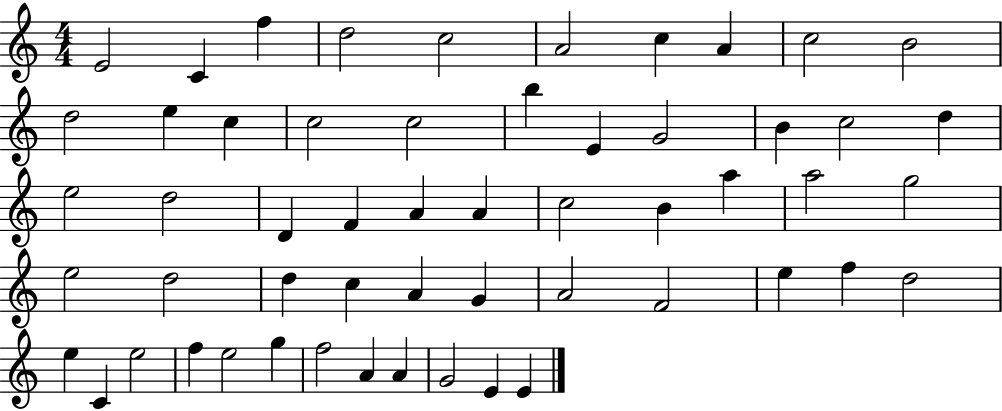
E4/h C4/q F5/q D5/h C5/h A4/h C5/q A4/q C5/h B4/h D5/h E5/q C5/q C5/h C5/h B5/q E4/q G4/h B4/q C5/h D5/q E5/h D5/h D4/q F4/q A4/q A4/q C5/h B4/q A5/q A5/h G5/h E5/h D5/h D5/q C5/q A4/q G4/q A4/h F4/h E5/q F5/q D5/h E5/q C4/q E5/h F5/q E5/h G5/q F5/h A4/q A4/q G4/h E4/q E4/q